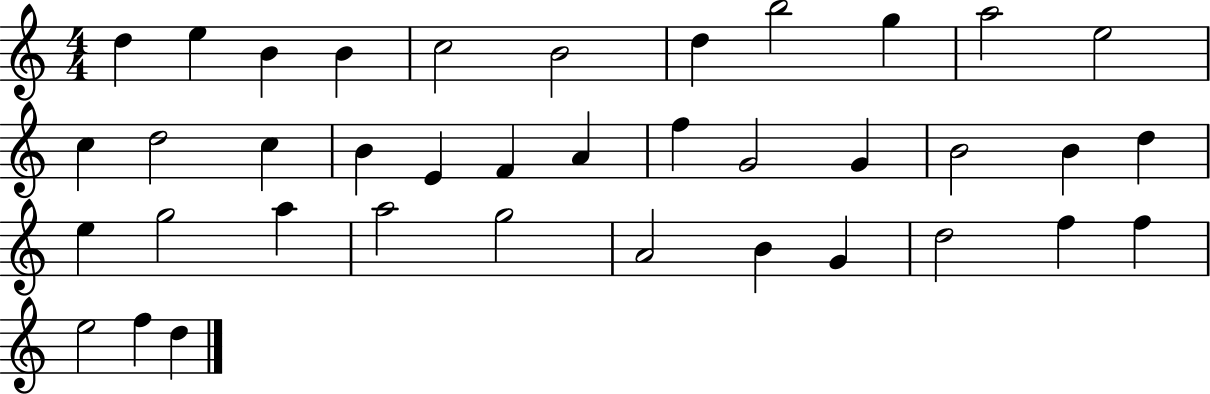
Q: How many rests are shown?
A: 0